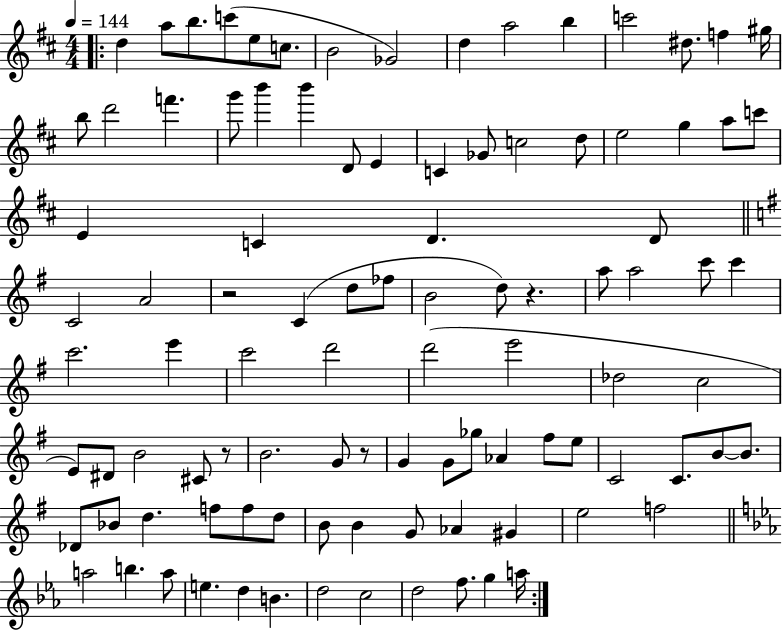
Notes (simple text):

D5/q A5/e B5/e. C6/e E5/e C5/e. B4/h Gb4/h D5/q A5/h B5/q C6/h D#5/e. F5/q G#5/s B5/e D6/h F6/q. G6/e B6/q B6/q D4/e E4/q C4/q Gb4/e C5/h D5/e E5/h G5/q A5/e C6/e E4/q C4/q D4/q. D4/e C4/h A4/h R/h C4/q D5/e Fb5/e B4/h D5/e R/q. A5/e A5/h C6/e C6/q C6/h. E6/q C6/h D6/h D6/h E6/h Db5/h C5/h E4/e D#4/e B4/h C#4/e R/e B4/h. G4/e R/e G4/q G4/e Gb5/e Ab4/q F#5/e E5/e C4/h C4/e. B4/e B4/e. Db4/e Bb4/e D5/q. F5/e F5/e D5/e B4/e B4/q G4/e Ab4/q G#4/q E5/h F5/h A5/h B5/q. A5/e E5/q. D5/q B4/q. D5/h C5/h D5/h F5/e. G5/q A5/s